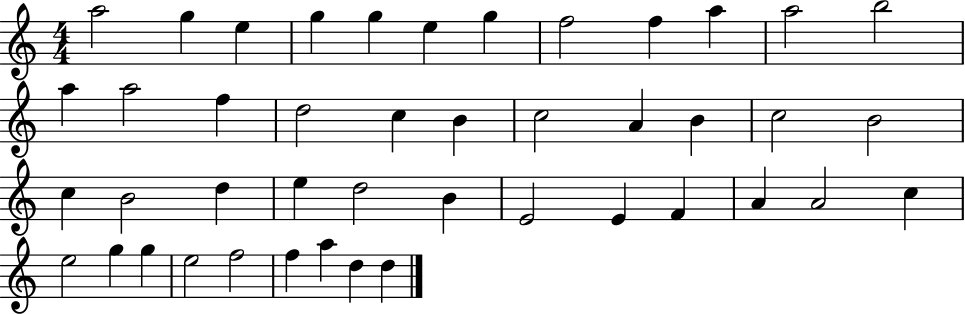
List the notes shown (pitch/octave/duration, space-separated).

A5/h G5/q E5/q G5/q G5/q E5/q G5/q F5/h F5/q A5/q A5/h B5/h A5/q A5/h F5/q D5/h C5/q B4/q C5/h A4/q B4/q C5/h B4/h C5/q B4/h D5/q E5/q D5/h B4/q E4/h E4/q F4/q A4/q A4/h C5/q E5/h G5/q G5/q E5/h F5/h F5/q A5/q D5/q D5/q